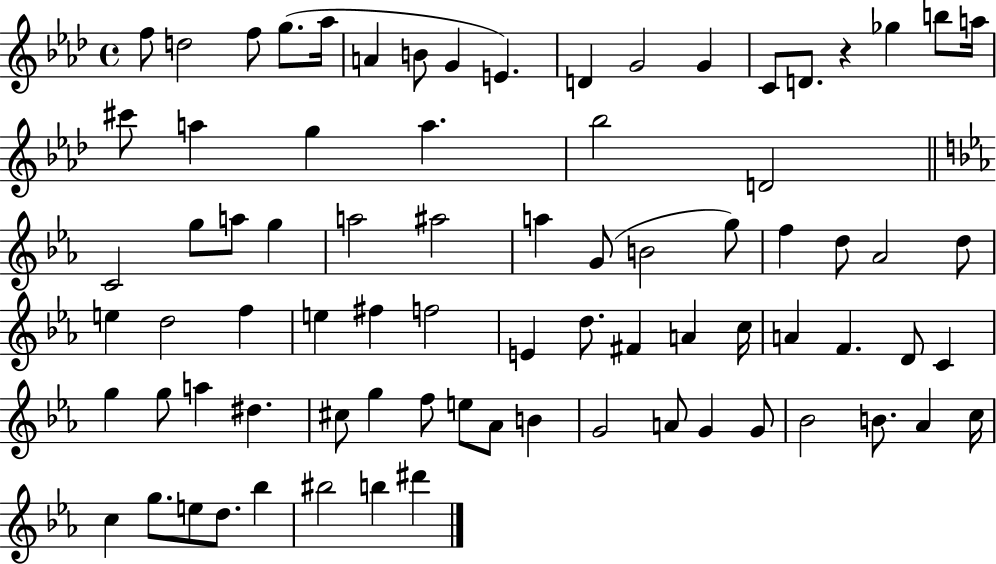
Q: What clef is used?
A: treble